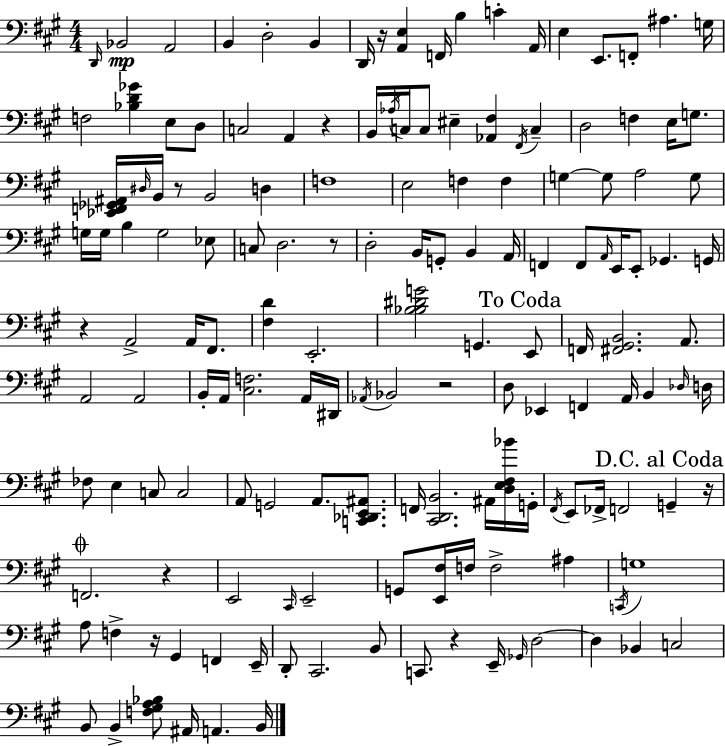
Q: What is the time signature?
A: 4/4